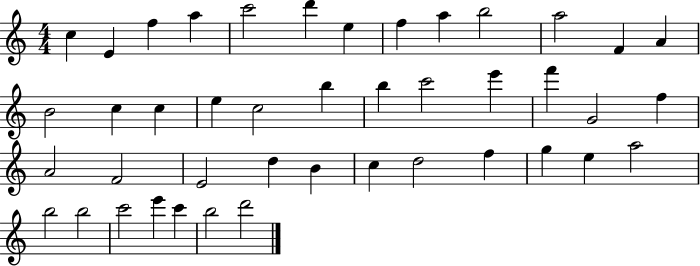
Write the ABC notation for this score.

X:1
T:
M:4/4
L:1/8
K:C
c2 E2 f2 a2 | c'4 d'2 e2 | f2 a2 b4 | a4 F2 A2 |
B4 c2 c2 | e2 c4 b2 | b2 c'4 e'2 | f'2 G4 f2 |
A4 F4 | E4 d2 B2 | c2 d4 f2 | g2 e2 a4 |
b4 b4 | c'4 e'2 c'2 | b4 d'4 |]